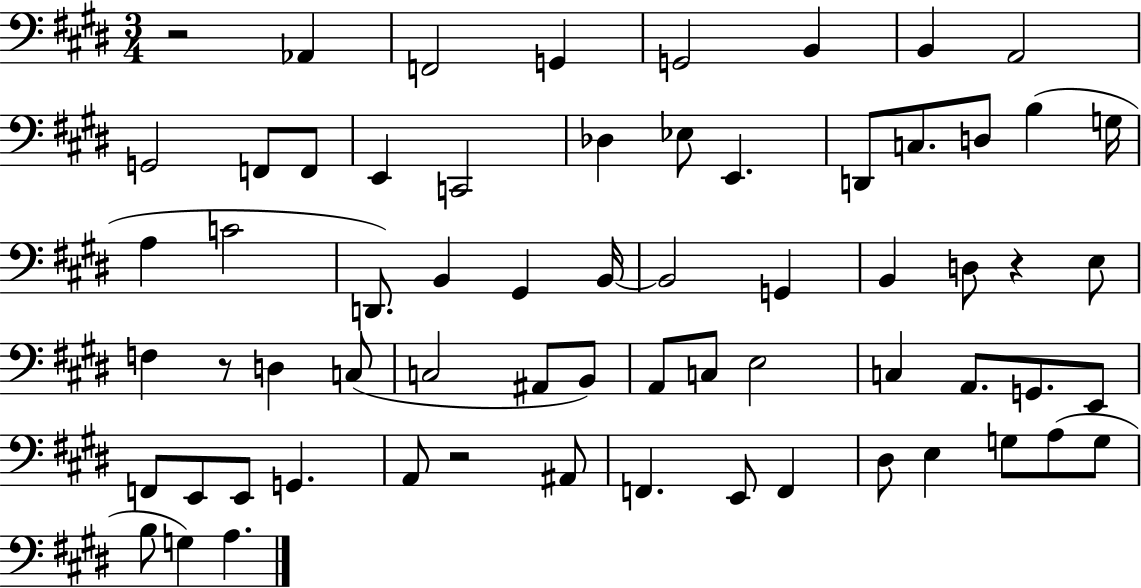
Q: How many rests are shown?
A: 4